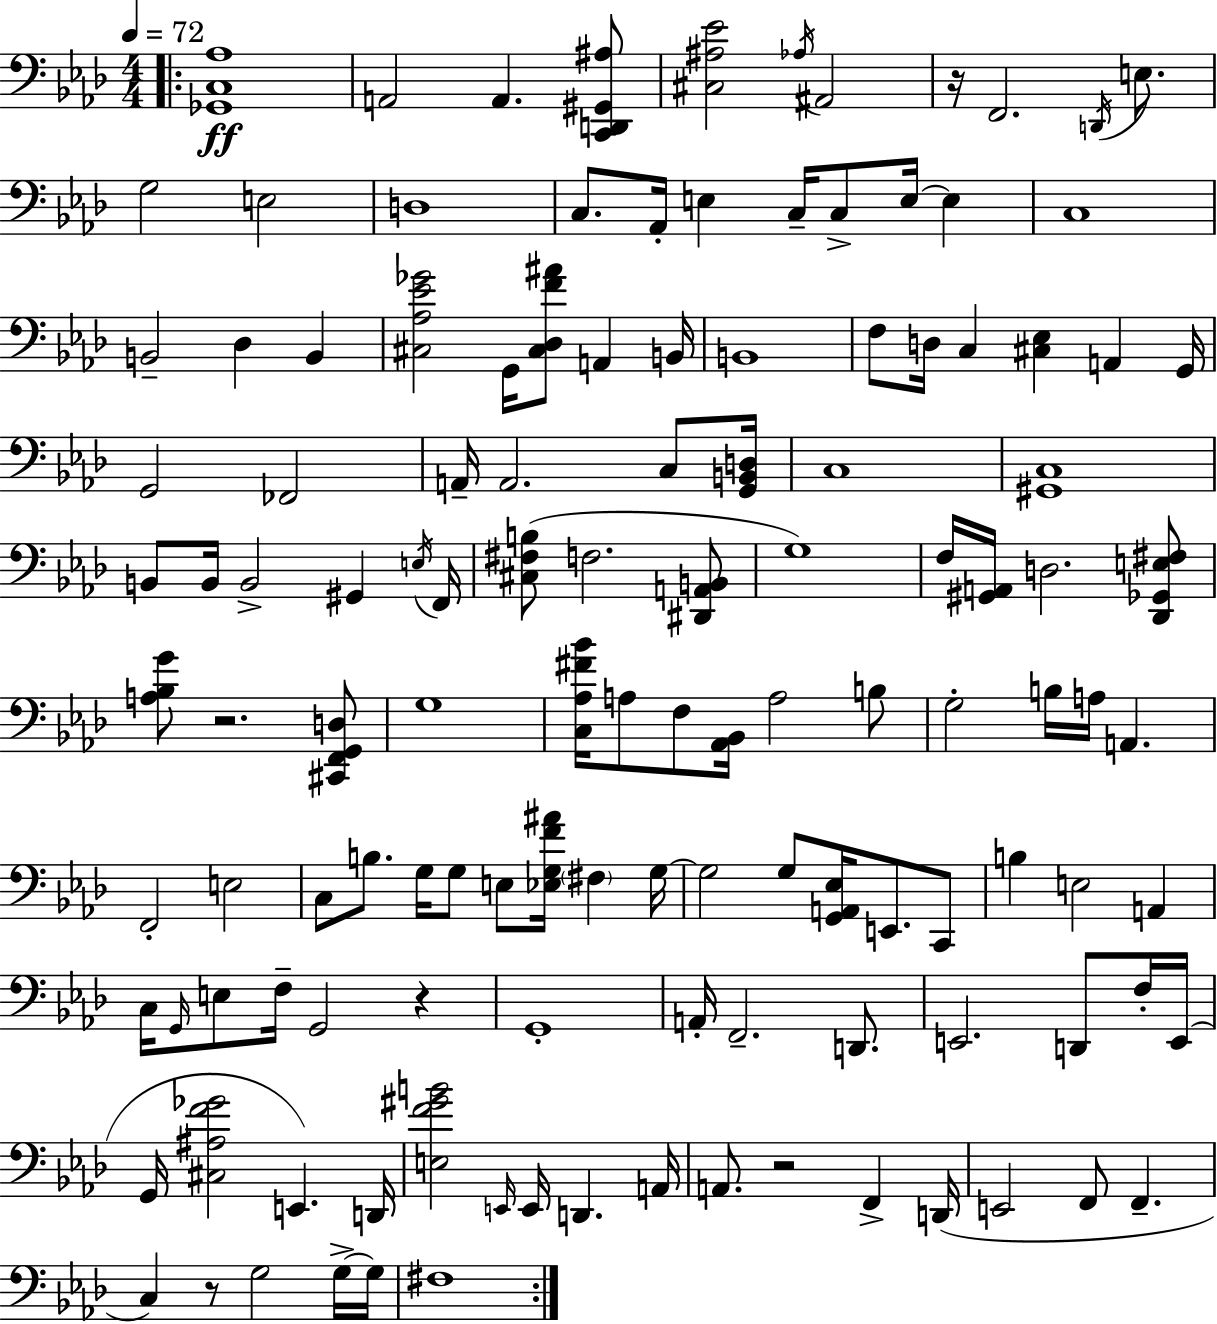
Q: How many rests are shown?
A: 5